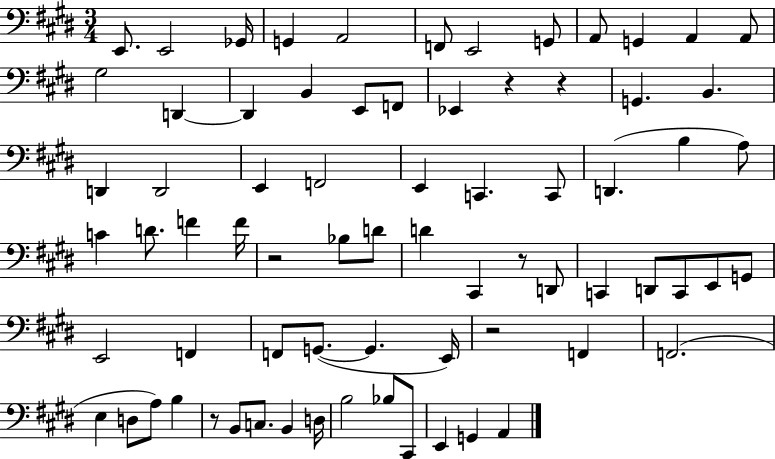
{
  \clef bass
  \numericTimeSignature
  \time 3/4
  \key e \major
  e,8. e,2 ges,16 | g,4 a,2 | f,8 e,2 g,8 | a,8 g,4 a,4 a,8 | \break gis2 d,4~ | d,4 b,4 e,8 f,8 | ees,4 r4 r4 | g,4. b,4. | \break d,4 d,2 | e,4 f,2 | e,4 c,4. c,8 | d,4.( b4 a8) | \break c'4 d'8. f'4 f'16 | r2 bes8 d'8 | d'4 cis,4 r8 d,8 | c,4 d,8 c,8 e,8 g,8 | \break e,2 f,4 | f,8 g,8.~( g,4. e,16) | r2 f,4 | f,2.( | \break e4 d8 a8) b4 | r8 b,8 c8. b,4 d16 | b2 bes8 cis,8 | e,4 g,4 a,4 | \break \bar "|."
}